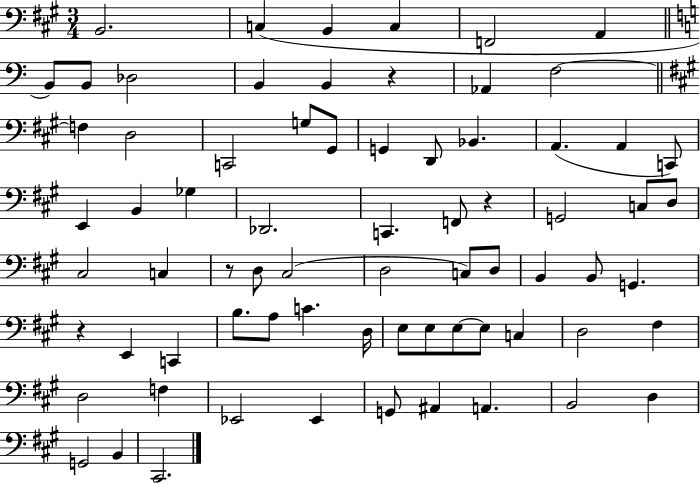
X:1
T:
M:3/4
L:1/8
K:A clef=bass
B,,6 | (=C,2 B,,2 =C,2 | =F,,4 A,,2 ||
K:C clef=bass
B,,) B,, _D,4 | B,,2 B,,2 z2 | _A,,2 F,4- ||
K:A clef=bass
=F,2 D,4 | =C,,4 =G, ^G,, | =G,,2 D,, _B,,3 | (A,,3 A,,2 =C,,) |
E,,2 B,,2 _G,2 | _D,,6 | =C,,3 =F,, z2 | =G,,4 =C, D, |
C,4 =C,2 | z D, (C,4 | D,4 =C,) D, | B,,2 B,, =G,,3 |
z2 E,,2 =C,,2 | B,3/2 A, =C3 D,/2 | E, E, E,- E, =C,2 | D,4 F,2 |
D,4 =F,2 | _E,,4 _E,,2 | =G,, ^A,,2 =A,,3 | B,,4 D,2 |
=G,,4 B,,2 | C,,6 |]